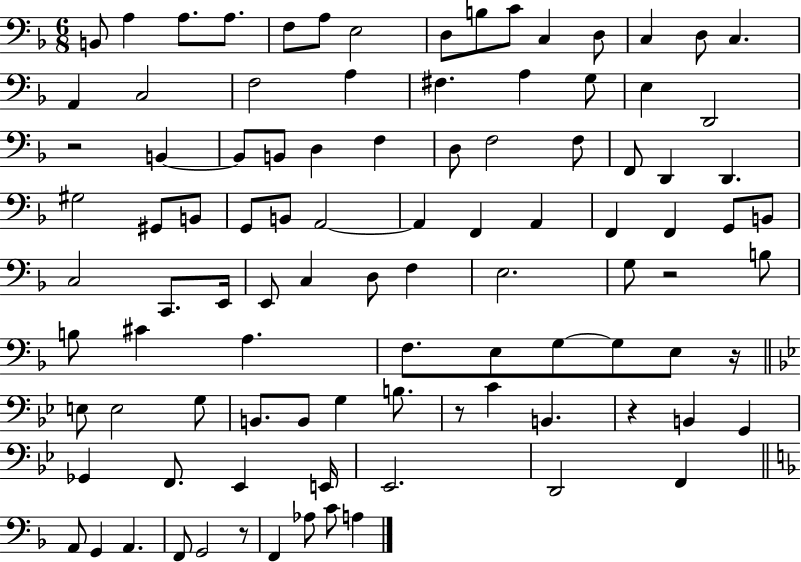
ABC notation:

X:1
T:
M:6/8
L:1/8
K:F clef=bass
=B,, A,2 A,3/2 A,3/2 | F, A, E,4 | D, =B, C C,2 D, | C,2 D, C,3 |
A,,2 C,4 | F,4 A,2 | ^F,3 A,2 G, | E,2 D,,4 |
z4 =B,,2- | =B,, =B,, D,2 F,2 | D, F,4 F, | F,, D,,2 D,,3 |
^G,4 ^G,, =B,, | G,, =B,, A,,4- | A,,2 F,,2 A,,2 | F,,2 F,,2 G,, =B,, |
C,4 C,,3/2 E,,/2 | E,, C,2 D, F,2 | E,6 | G, z4 =B, |
=B, ^C2 A,3 | F,3/2 E, G,- G, E, z/2 ||
K:Bb clef=bass
=E, =E,4 G, | =B,,3/2 =B,, G,2 =B,3/2 | z C2 =B,,3 | z2 =B,,2 G,,2 |
_G,,2 F,,3/2 E,,2 =E,,/2 | E,,6 | D,,4 F,,2 ||
K:F clef=bass
A,, G,,2 A,,3 | F,, G,,4 z | F,,2 _A, C =A,2 |]